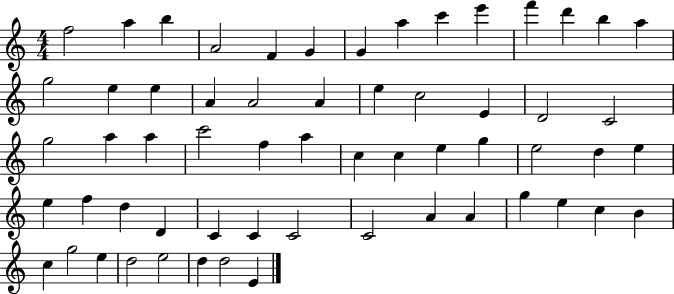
X:1
T:
M:4/4
L:1/8
K:C
f4 a2 b2 | A4 F2 G2 | G2 a2 c'2 e'2 | f'2 d'2 b2 a2 |
g4 e2 e2 | A2 A4 A2 | e2 c4 E2 | D4 C4 |
g4 a2 a2 | c'4 f2 a2 | c2 c2 e2 g2 | e4 d2 e2 |
e2 f2 d2 D2 | C2 C2 C4 | C4 A2 A2 | g2 e2 c2 B2 |
c2 g4 e2 | d4 e4 | d2 d4 E2 |]